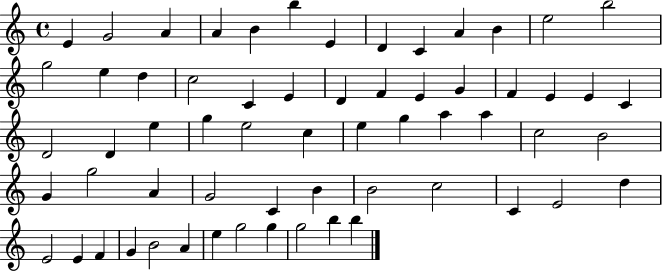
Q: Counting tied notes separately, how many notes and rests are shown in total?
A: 62